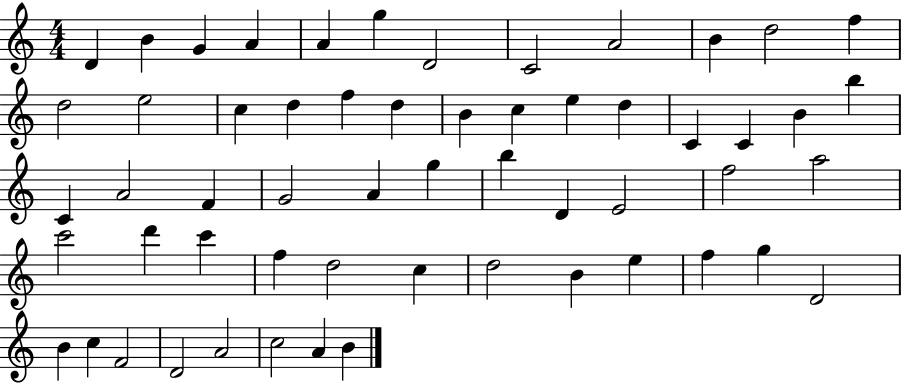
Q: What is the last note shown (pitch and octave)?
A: B4